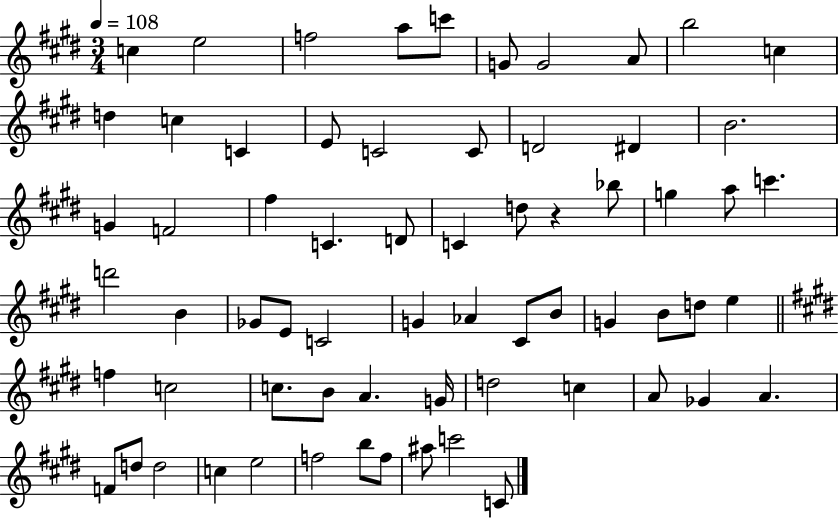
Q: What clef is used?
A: treble